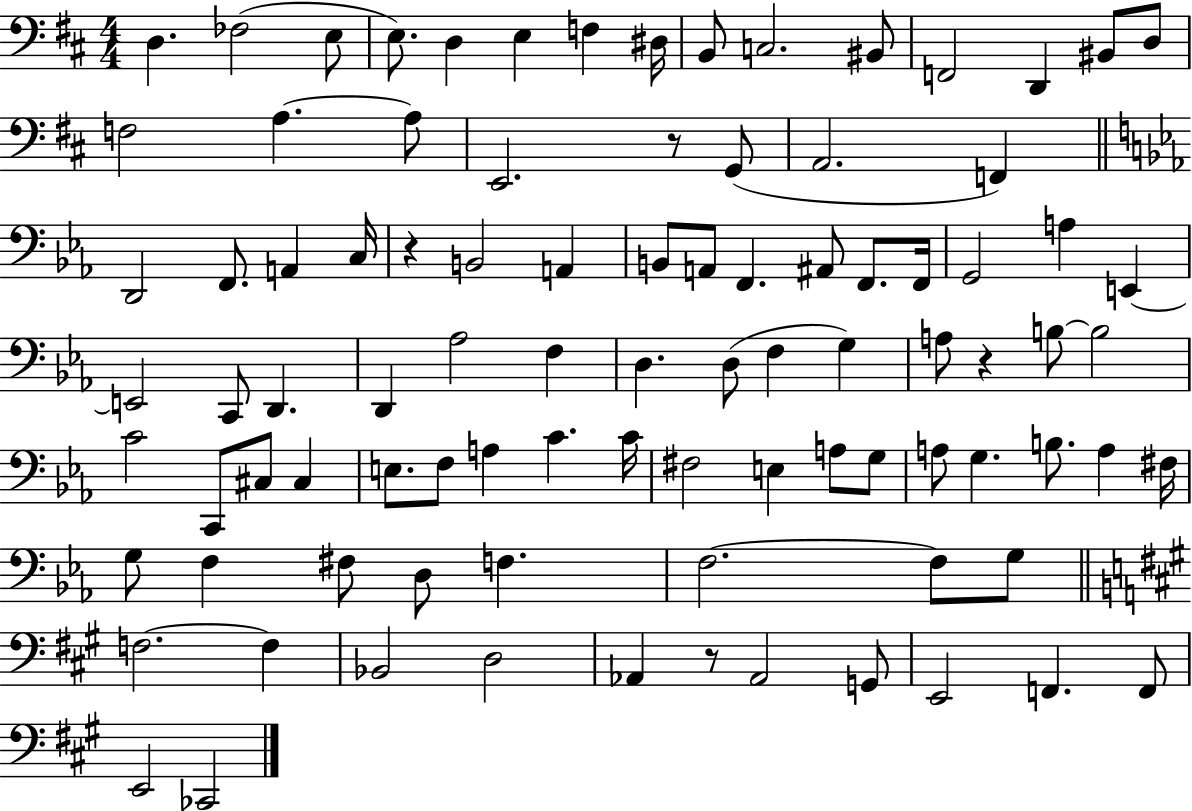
D3/q. Fb3/h E3/e E3/e. D3/q E3/q F3/q D#3/s B2/e C3/h. B#2/e F2/h D2/q B#2/e D3/e F3/h A3/q. A3/e E2/h. R/e G2/e A2/h. F2/q D2/h F2/e. A2/q C3/s R/q B2/h A2/q B2/e A2/e F2/q. A#2/e F2/e. F2/s G2/h A3/q E2/q E2/h C2/e D2/q. D2/q Ab3/h F3/q D3/q. D3/e F3/q G3/q A3/e R/q B3/e B3/h C4/h C2/e C#3/e C#3/q E3/e. F3/e A3/q C4/q. C4/s F#3/h E3/q A3/e G3/e A3/e G3/q. B3/e. A3/q F#3/s G3/e F3/q F#3/e D3/e F3/q. F3/h. F3/e G3/e F3/h. F3/q Bb2/h D3/h Ab2/q R/e Ab2/h G2/e E2/h F2/q. F2/e E2/h Cb2/h